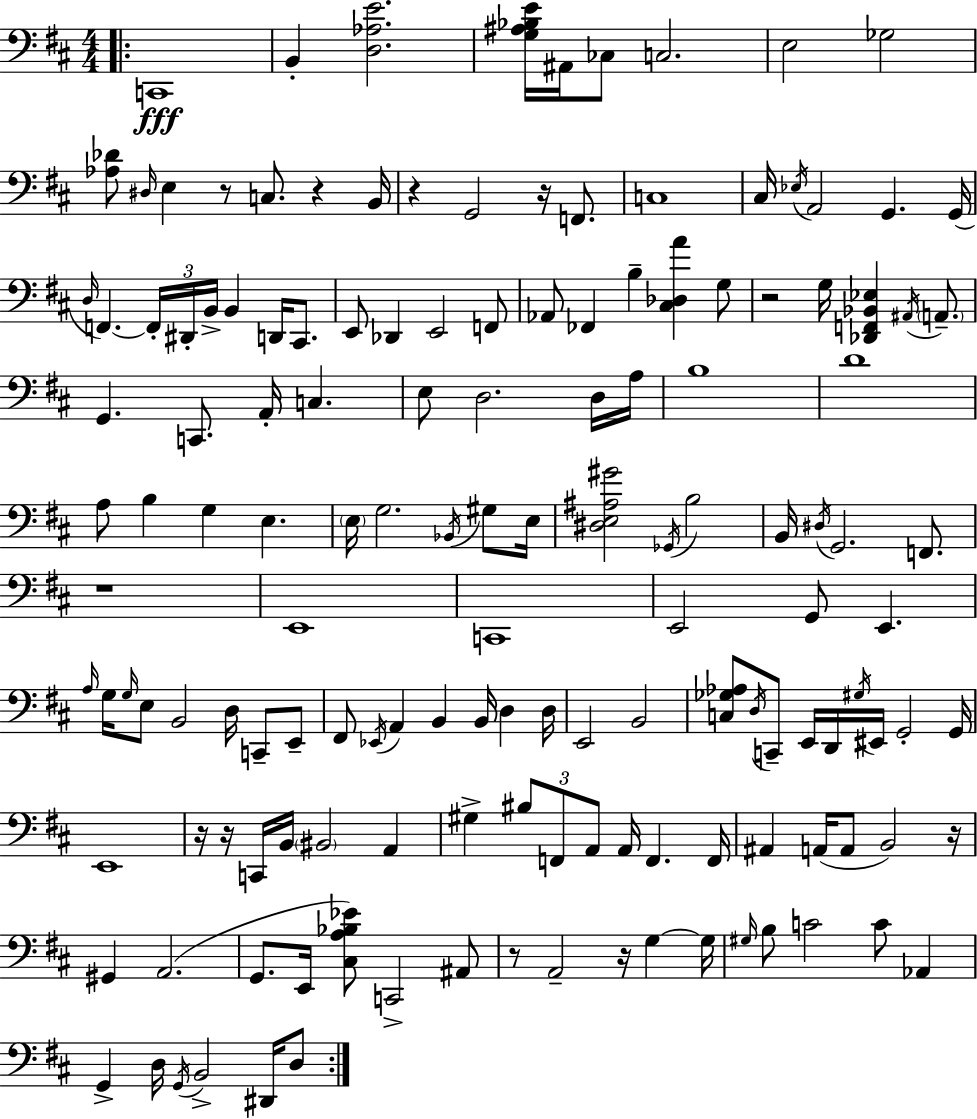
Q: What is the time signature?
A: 4/4